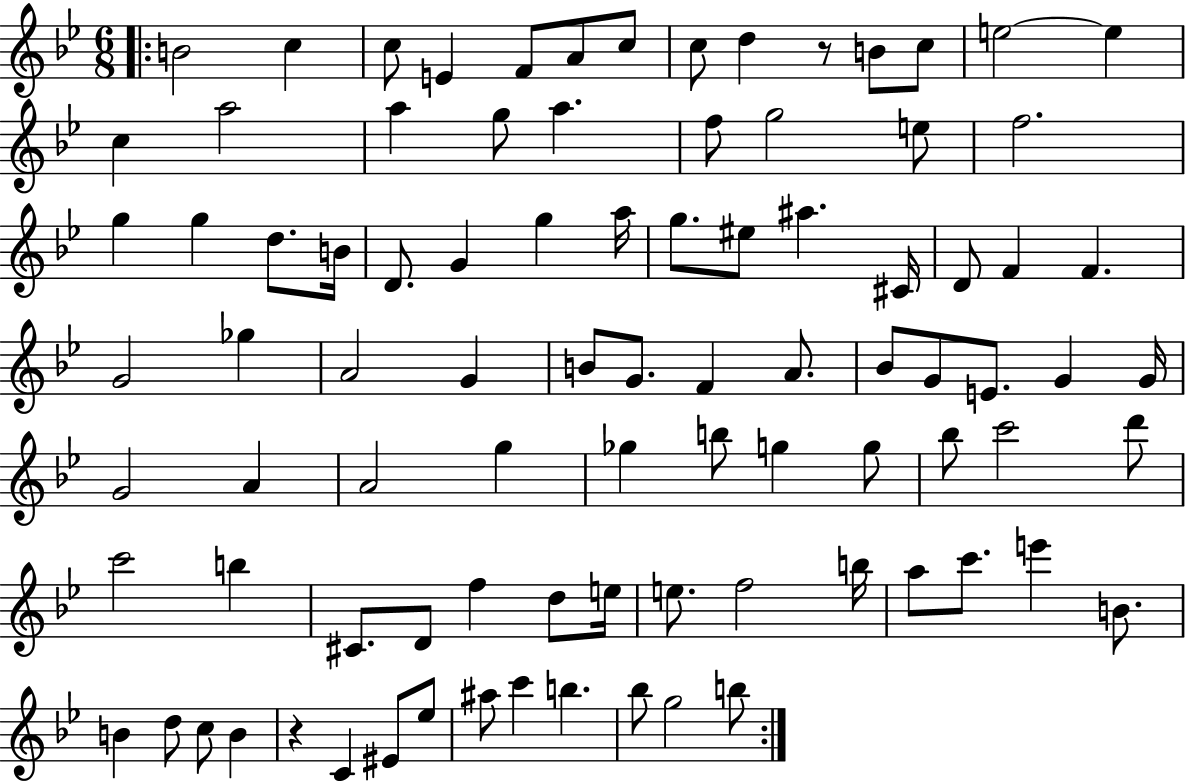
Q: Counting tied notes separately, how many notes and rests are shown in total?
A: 90